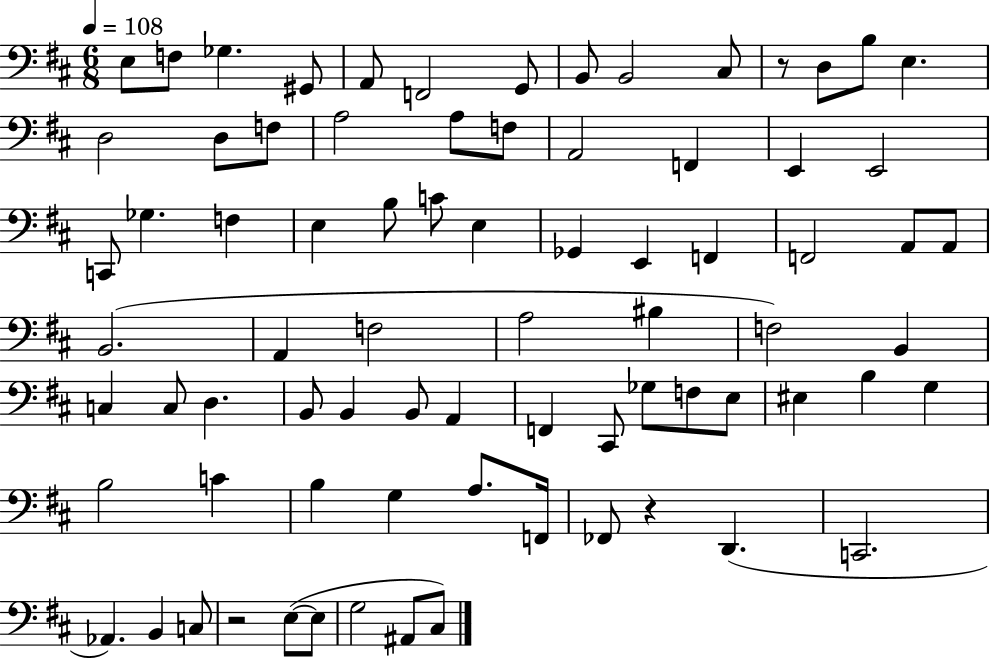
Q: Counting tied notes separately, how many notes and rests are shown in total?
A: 78